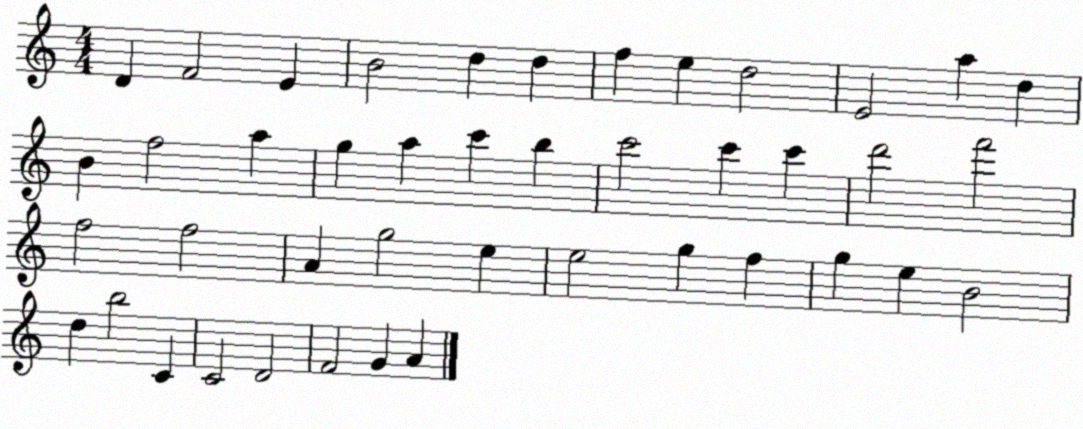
X:1
T:
M:4/4
L:1/8
K:C
D2 F4 E2 | B4 d2 d2 | f2 e2 d4 | E4 a2 d2 |
B2 f4 a2 | g2 a2 c'2 b2 | c'4 c'2 c'2 | d'4 f'4 |
f4 f4 | A2 g4 e2 | e4 g2 f2 | g2 e2 B4 |
d2 b4 C2 | C4 D4 | F4 G2 A2 |]